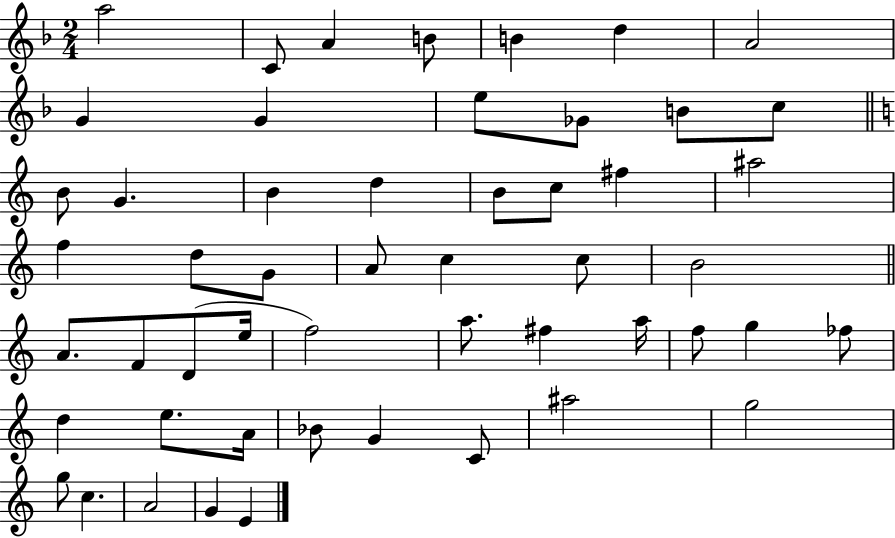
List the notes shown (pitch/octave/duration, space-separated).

A5/h C4/e A4/q B4/e B4/q D5/q A4/h G4/q G4/q E5/e Gb4/e B4/e C5/e B4/e G4/q. B4/q D5/q B4/e C5/e F#5/q A#5/h F5/q D5/e G4/e A4/e C5/q C5/e B4/h A4/e. F4/e D4/e E5/s F5/h A5/e. F#5/q A5/s F5/e G5/q Fb5/e D5/q E5/e. A4/s Bb4/e G4/q C4/e A#5/h G5/h G5/e C5/q. A4/h G4/q E4/q